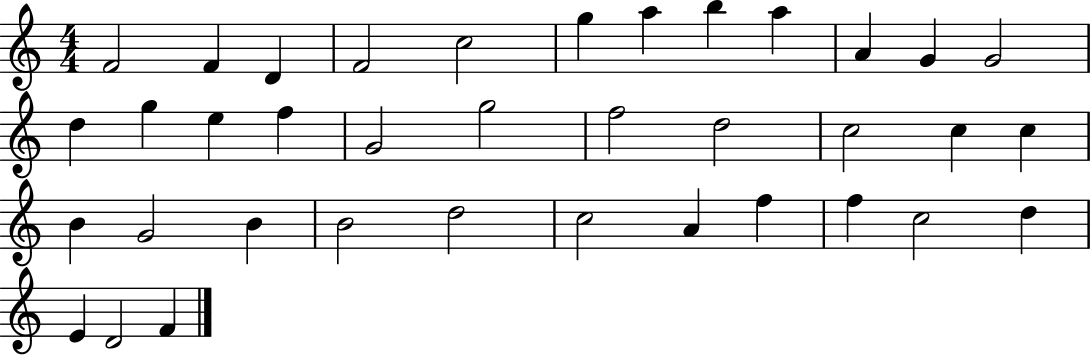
X:1
T:
M:4/4
L:1/8
K:C
F4 F2 D2 | F4 c4 | g2 a2 b2 a2 | A2 G2 G4 |
d2 g2 e2 f2 | G4 g4 | f4 d4 | c4 c2 c2 |
B2 G4 B2 | B4 d4 | c4 A2 f2 | f2 c4 d2 |
E2 D4 F2 |]